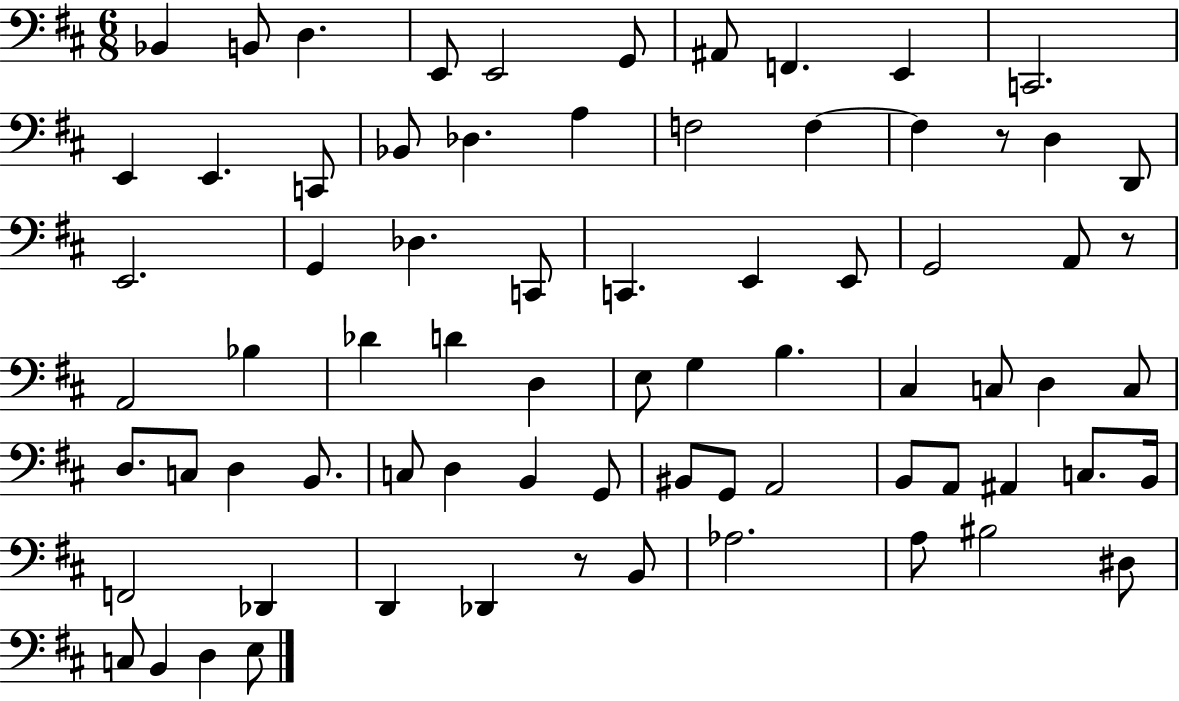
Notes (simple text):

Bb2/q B2/e D3/q. E2/e E2/h G2/e A#2/e F2/q. E2/q C2/h. E2/q E2/q. C2/e Bb2/e Db3/q. A3/q F3/h F3/q F3/q R/e D3/q D2/e E2/h. G2/q Db3/q. C2/e C2/q. E2/q E2/e G2/h A2/e R/e A2/h Bb3/q Db4/q D4/q D3/q E3/e G3/q B3/q. C#3/q C3/e D3/q C3/e D3/e. C3/e D3/q B2/e. C3/e D3/q B2/q G2/e B#2/e G2/e A2/h B2/e A2/e A#2/q C3/e. B2/s F2/h Db2/q D2/q Db2/q R/e B2/e Ab3/h. A3/e B#3/h D#3/e C3/e B2/q D3/q E3/e